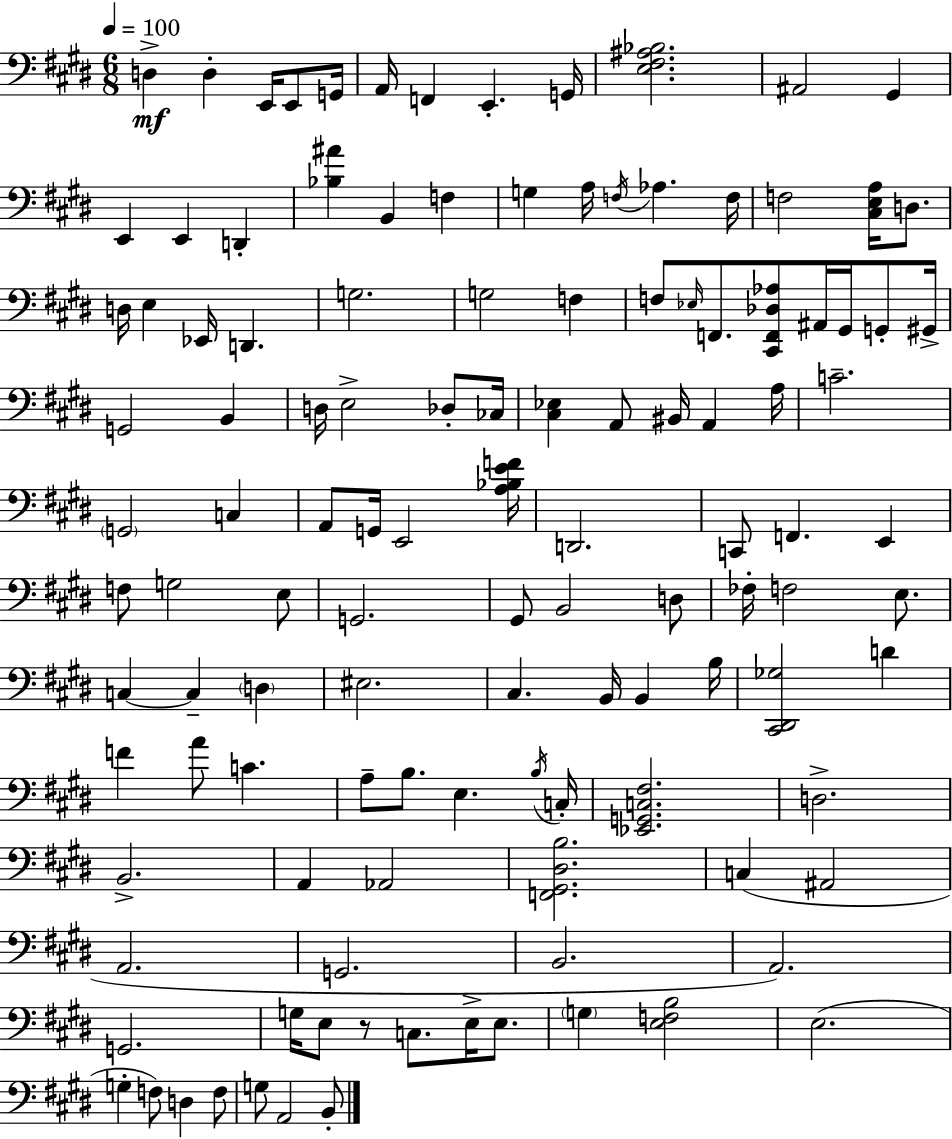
D3/q D3/q E2/s E2/e G2/s A2/s F2/q E2/q. G2/s [E3,F#3,A#3,Bb3]/h. A#2/h G#2/q E2/q E2/q D2/q [Bb3,A#4]/q B2/q F3/q G3/q A3/s {F3/s} Ab3/q. F3/s F3/h [C#3,E3,A3]/s D3/e. D3/s E3/q Eb2/s D2/q. G3/h. G3/h F3/q F3/e {Eb3/s} F2/e. [C#2,F2,Db3,Ab3]/e A#2/s G#2/s G2/e G#2/s G2/h B2/q D3/s E3/h Db3/e Cb3/s [C#3,Eb3]/q A2/e B#2/s A2/q A3/s C4/h. G2/h C3/q A2/e G2/s E2/h [A3,Bb3,E4,F4]/s D2/h. C2/e F2/q. E2/q F3/e G3/h E3/e G2/h. G#2/e B2/h D3/e Fb3/s F3/h E3/e. C3/q C3/q D3/q E#3/h. C#3/q. B2/s B2/q B3/s [C#2,D#2,Gb3]/h D4/q F4/q A4/e C4/q. A3/e B3/e. E3/q. {B3/s} C3/s [Eb2,G2,C3,F#3]/h. D3/h. B2/h. A2/q Ab2/h [F2,G#2,D#3,B3]/h. C3/q A#2/h A2/h. G2/h. B2/h. A2/h. G2/h. G3/s E3/e R/e C3/e. E3/s E3/e. G3/q [E3,F3,B3]/h E3/h. G3/q F3/e D3/q F3/e G3/e A2/h B2/e